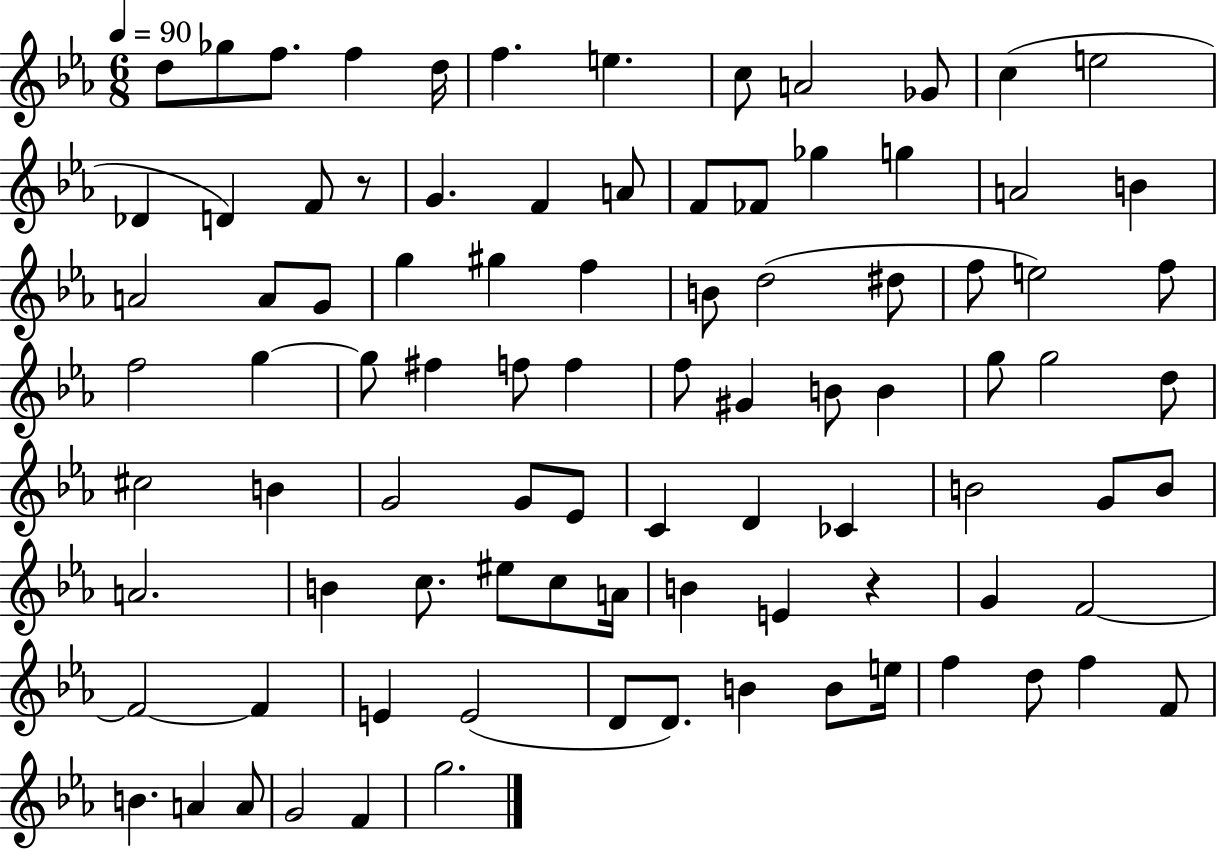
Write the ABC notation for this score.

X:1
T:
M:6/8
L:1/8
Q:1/4=90
K:Eb
d _g f3/2 f2 d/2 | f3 =e3 | c =A4 _G | (c2 =e4 |
_D2 =D2) F z | G3 F2 =A | F _F _g2 =g2 | =A4 =B2 |
=A4 =A G | g2 ^g2 f2 | =B (d4 ^d | f =e4) f |
f4 g2- | g ^f2 =f =f2 | f ^G2 =B =B2 | g g4 d |
^c4 =B2 | G4 G E | C2 D2 _C2 | =B4 G =B |
=A6 | =B2 c3/2 ^e c =A/2 | =B2 =E2 z2 | G2 F4- |
F4- F2 | =E2 (=E4 | D D3/2) =B2 =B =e/2 | f2 d f2 F |
=B3 =A2 =A | G4 F2 | g6 |]